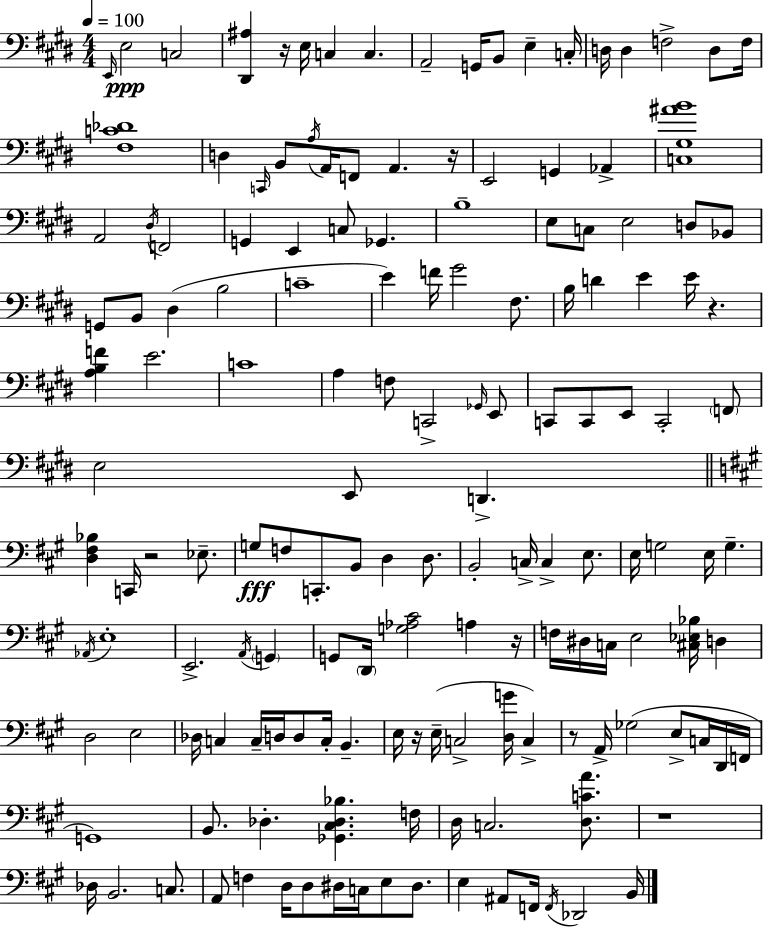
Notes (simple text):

{E2/s} E3/h C3/h [D#2,A#3]/q R/s E3/s C3/q C3/q. A2/h G2/s B2/e E3/q C3/s D3/s D3/q F3/h D3/e F3/s [F#3,C4,Db4]/w D3/q {C2/s} B2/e {A3/s} A2/s F2/e A2/q. R/s E2/h G2/q Ab2/q [C3,G#3,A#4,B4]/w A2/h {D#3/s} F2/h G2/q E2/q C3/e Gb2/q. B3/w E3/e C3/e E3/h D3/e Bb2/e G2/e B2/e D#3/q B3/h C4/w E4/q F4/s G#4/h F#3/e. B3/s D4/q E4/q E4/s R/q. [A3,B3,F4]/q E4/h. C4/w A3/q F3/e C2/h {Gb2/s} E2/e C2/e C2/e E2/e C2/h F2/e E3/h E2/e D2/q. [D3,F#3,Bb3]/q C2/s R/h Eb3/e. G3/e F3/e C2/e. B2/e D3/q D3/e. B2/h C3/s C3/q E3/e. E3/s G3/h E3/s G3/q. {Ab2/s} E3/w E2/h. {A2/s} G2/q G2/e D2/s [G3,Ab3,C#4]/h A3/q R/s F3/s D#3/s C3/s E3/h [C#3,Eb3,Bb3]/s D3/q D3/h E3/h Db3/s C3/q C3/s D3/s D3/e C3/s B2/q. E3/s R/s E3/s C3/h [D3,G4]/s C3/q R/e A2/s Gb3/h E3/e C3/s D2/s F2/s G2/w B2/e. Db3/q. [Gb2,C#3,Db3,Bb3]/q. F3/s D3/s C3/h. [D3,C4,A4]/e. R/w Db3/s B2/h. C3/e. A2/e F3/q D3/s D3/e D#3/s C3/s E3/e D#3/e. E3/q A#2/e F2/s {F2/s} Db2/h B2/s